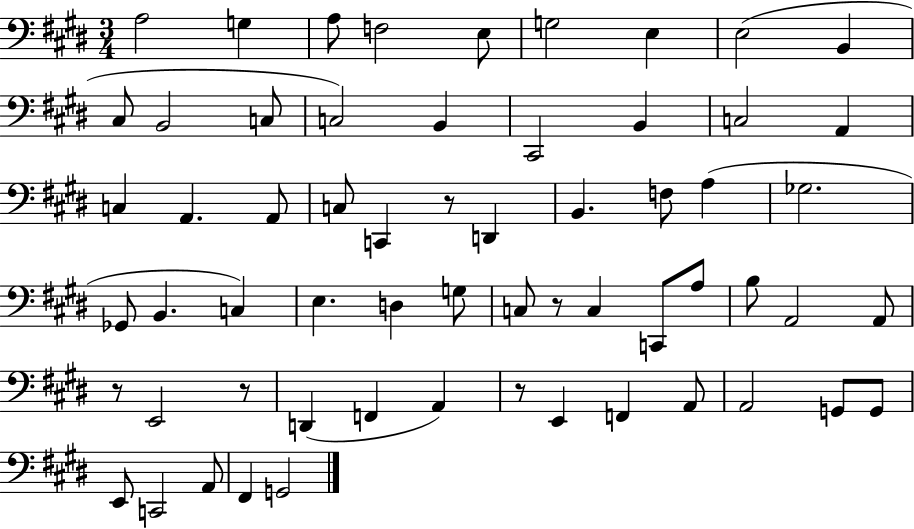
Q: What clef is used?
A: bass